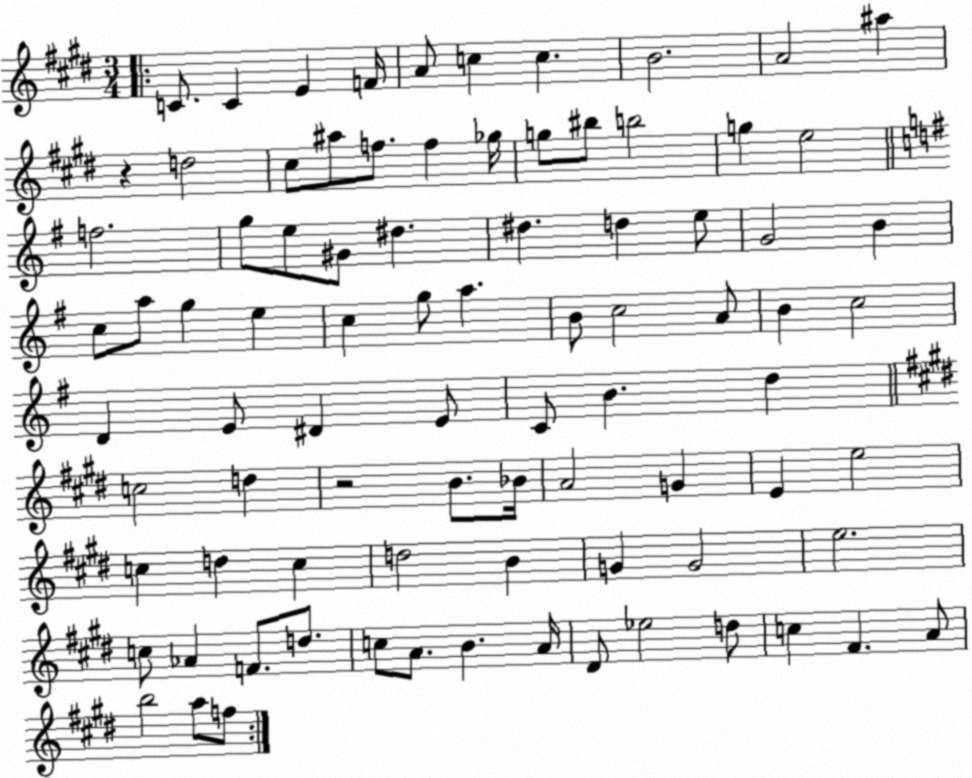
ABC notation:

X:1
T:
M:3/4
L:1/8
K:E
|: =C3/2 =C2 E2 =F/2 | A =c2 =c3 | B6 | A4 ^a2 |
z2 =d4 | c ^a =f3/2 =f2 _g/2 | =g ^b =b4 | =g2 e4 ||
K:Em
=f6 | g e ^G ^d3 | ^d3 =d2 e | G4 B2 |
c a g2 e2 | c2 g a3 | B c4 A | B2 c4 |
D2 E ^D2 E | C B3 d2 ||
K:E
=c4 =d2 | z4 B3/2 _B/2 | A4 =G2 | E2 e4 |
=c2 =d2 =c2 | =d4 B2 | =G2 =G4 | e6 |
=c _A2 =F3/2 =d3/2 | =c A3/2 B3 A/2 | D _e4 =d | =c2 F3 A |
b4 a =f :|